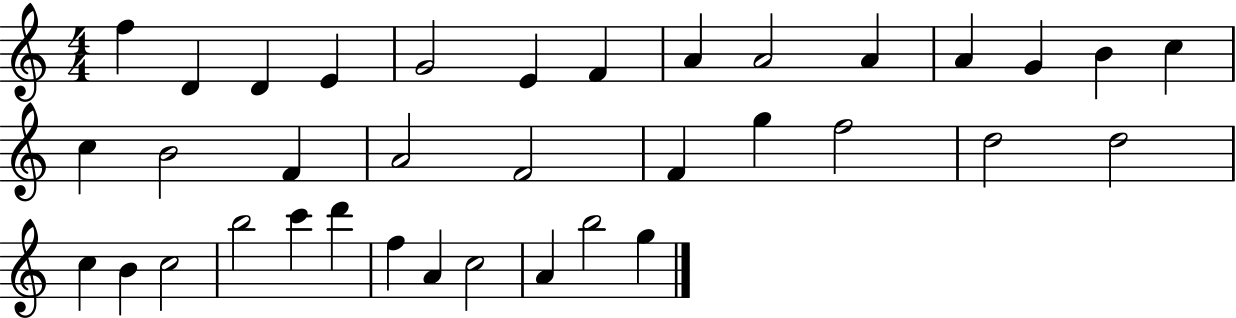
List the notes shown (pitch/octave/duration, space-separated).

F5/q D4/q D4/q E4/q G4/h E4/q F4/q A4/q A4/h A4/q A4/q G4/q B4/q C5/q C5/q B4/h F4/q A4/h F4/h F4/q G5/q F5/h D5/h D5/h C5/q B4/q C5/h B5/h C6/q D6/q F5/q A4/q C5/h A4/q B5/h G5/q